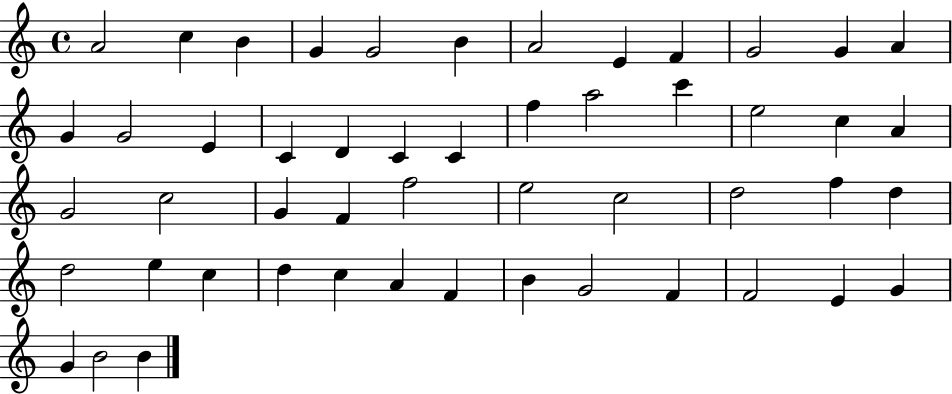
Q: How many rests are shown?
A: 0